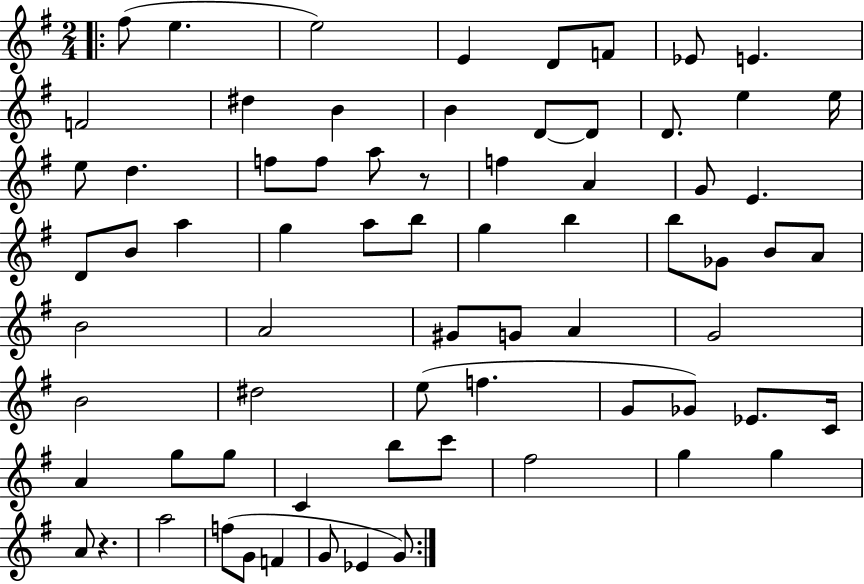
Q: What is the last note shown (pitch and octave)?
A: G4